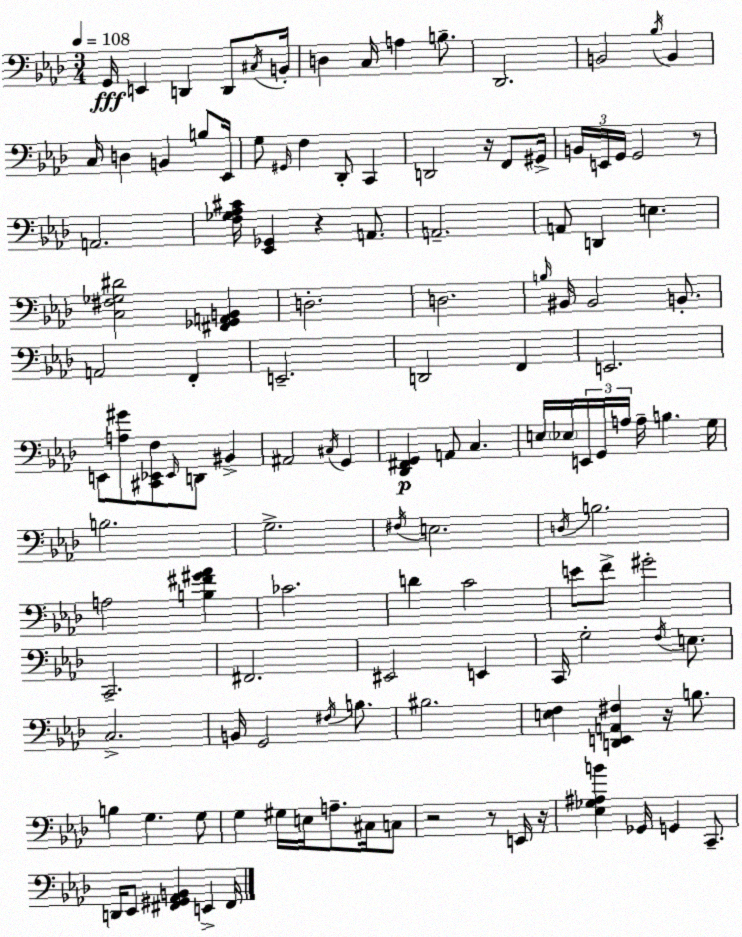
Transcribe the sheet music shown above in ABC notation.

X:1
T:
M:3/4
L:1/8
Q:1/4=108
K:Fm clef=bass
!fff!G,,/2 =E,,2 =D,,2 =D,, {/^C,/2} .=B,,/2 | =D,2 C,/2 =A,2 !tenuto!=B,3/2 | D,,6 | =B,,4 {/_B,/2} =B,,2 |
C,/2 =D,2 =B,,2 =B, E,,/2 | G, {^G,,/2} F,2 .D,, C,,2 | =D,,4 z/2 F,, !accent!^G,,/2 | (3=B,,/2 =E,,/2 G,,/2 G,,4 z |
=A,,6 | [F,_G,A,^C]/2 [E,,_G,,]2 z2 =A,,3/2 | !tenuto!=A,,6 | =A,, =D,,2 =E,3 |
[C,^F,_G,^D]4 [^F,,_G,,=A,,=B,,]2 | .=D,6 | =D,6 | {=B,/2} ^B,,/2 ^B,,4 .=B,,3/2 |
=A,,4 .F,,2 | !tenuto!=E,,6 | =D,,4 F,,2 | =E,,6 |
=E,, [=A,^G] [^C,,_E,,F,] {_E,,/2} =D,, !accent!^B,,2 | ^A,,4 {/^C,/2} G,,2 | !p![D,,^F,,G,,]2 =A,, C,3 | =E,/2 _E,/2 (3=E,,/2 G,,/2 =A,/2 !tenuto!=A,/2 =B,3 G,/2 |
=B,6 | !accent!G,6 | {/^F,/2} =E,6 | {/=D,/2} =B,6 |
=A,4 [=B,^F^G_A]2 | _C6 | =D2 C4 | =E !accent!F .^G4 |
!tenuto!C,,6 | ^F,,6 | ^E,,4 =E,,2 | C,,/2 .G,4 {/F,/2} =E,3/2 |
!accent!C,6 | =B,,/2 G,,4 {/^F,/2} =B,3/2 | ^B,6 | [=E,F,]2 [=D,,=E,,=A,,^F,]2 z/2 =B,3/2 |
=B,2 G,3 G, | G,2 ^G,/2 =E,/2 !tenuto!=A,3/2 ^C,/2 =C, | z4 z =E,,/2 z/2 | [E,_G,^A,=B]2 _G,,/2 =G,,2 !tenuto!C,,3/2 |
=D,,/2 E,, [^F,,^G,,A,,=B,,]2 !accent!=E,,2 ^F,,/2 |]